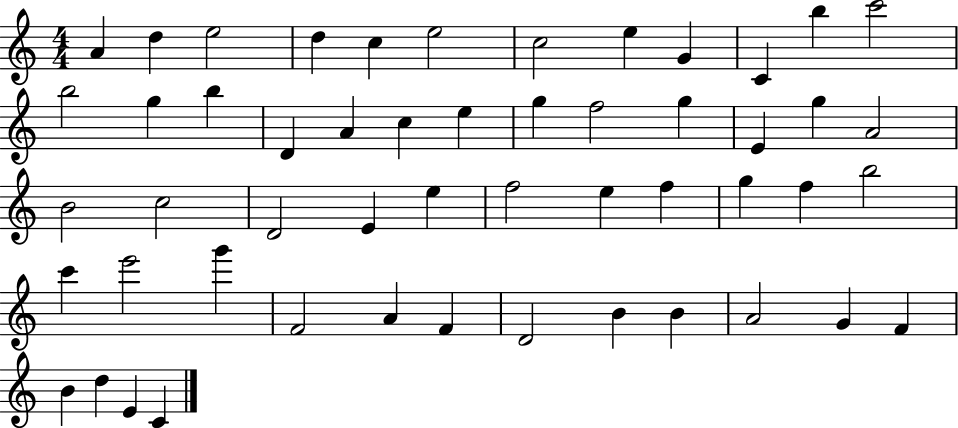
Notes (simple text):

A4/q D5/q E5/h D5/q C5/q E5/h C5/h E5/q G4/q C4/q B5/q C6/h B5/h G5/q B5/q D4/q A4/q C5/q E5/q G5/q F5/h G5/q E4/q G5/q A4/h B4/h C5/h D4/h E4/q E5/q F5/h E5/q F5/q G5/q F5/q B5/h C6/q E6/h G6/q F4/h A4/q F4/q D4/h B4/q B4/q A4/h G4/q F4/q B4/q D5/q E4/q C4/q